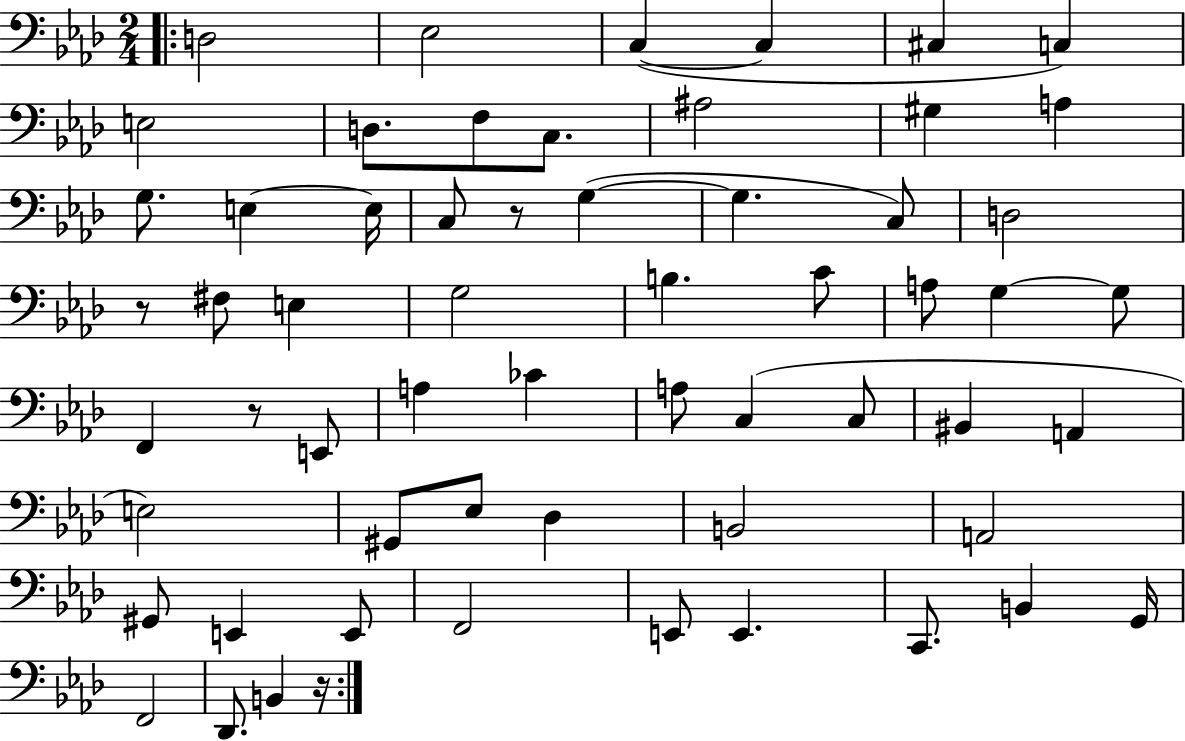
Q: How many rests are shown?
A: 4